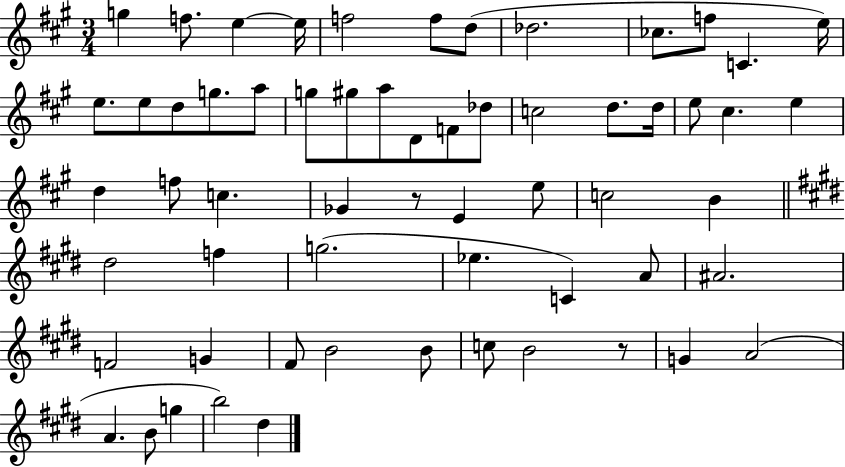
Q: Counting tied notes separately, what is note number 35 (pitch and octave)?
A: E5